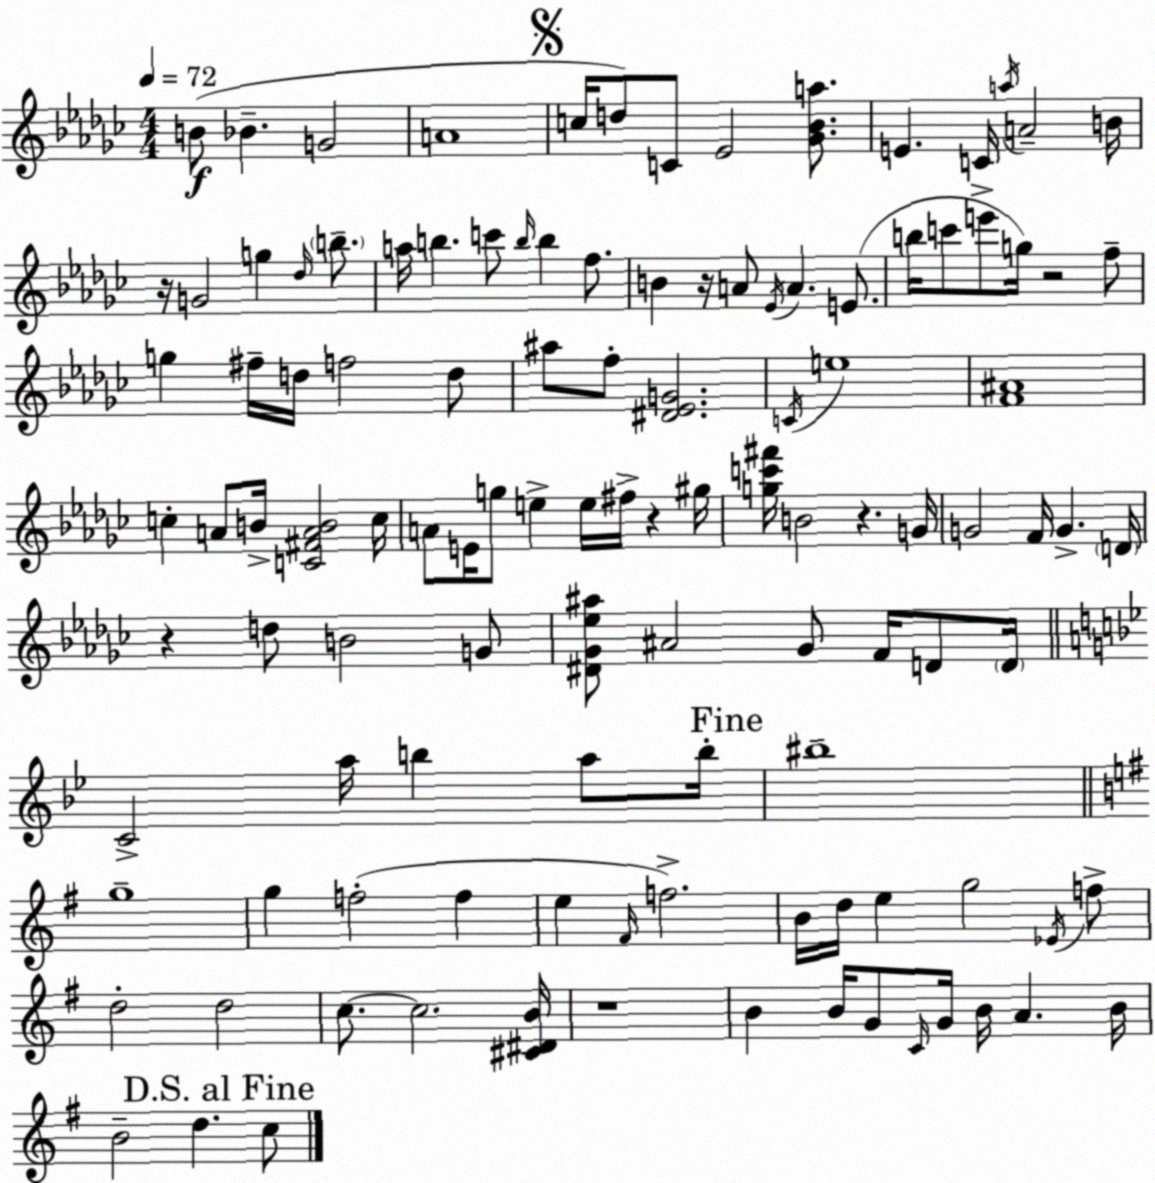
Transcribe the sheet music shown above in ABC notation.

X:1
T:
M:4/4
L:1/8
Q:1/4=72
K:Ebm
(!f!=B !tenuto!_B3 =G4 | =A8 !segno!| =c/2 =d) =C E4 [GB=a]3/2 | =E3 !accent!=C/2 {/=a/2} !tenuto!=A4 =B/2 |
z/2 =G4 =g2 {d/2} !tenuto!=b3/2 | =a/2 =b3 =c' {=b/2} =b2 f3/2 | =B2 z/2 =A {/E/2} =A3 (=E3/2 | =b/2 =c' =e' =g/2) z4 !tenuto!f |
=g2 !tenuto!^f/2 =d/2 =f4 =d | ^a .f [^DE=G]6 | {/=C/2} =e8 | [F^A]8 |
.=c2 =A !accent!=B/2 [=C^F=A=B]4 =c/2 | =A =E/2 =g !accent!=e2 =e/2 !accent!^f/2 z2 ^g/2 | [=g=c'^f']/2 =B4 z3 =G/2 | =G4 F/2 !accent!=G3 =D/2 |
z2 =d =B4 =G | [^DGe^a] ^A4 G F/2 =D =D/2 ||
K:Gm
!accent!C4 a/2 =b2 a .=b/2 "^Fine"| !tenuto!^b8 ||
K:G
!tenuto!g8 | g2 (.=f4 =f2 | e2 {F/2} !accent!=f6) | B/2 d/2 e2 g4 {/_E/2} !accent!=f |
.d4 d4 | c3/2- c6 [^C^DB]/2 | z8 | B2 B/2 G {C/2} G/2 B/2 A3 B/2 |
!tenuto!B4 d3 c "^D.S. al Fine"|]